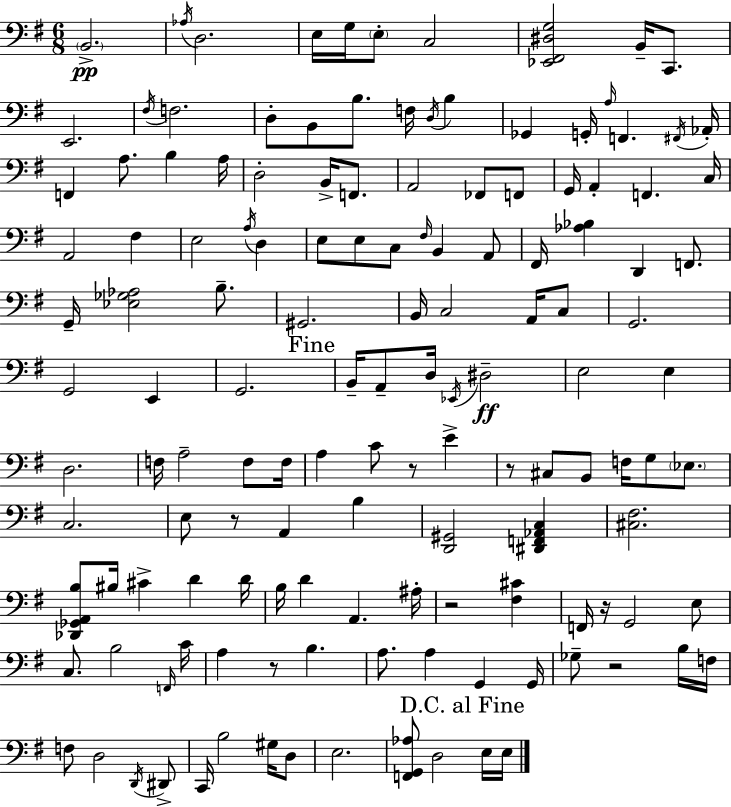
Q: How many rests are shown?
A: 7